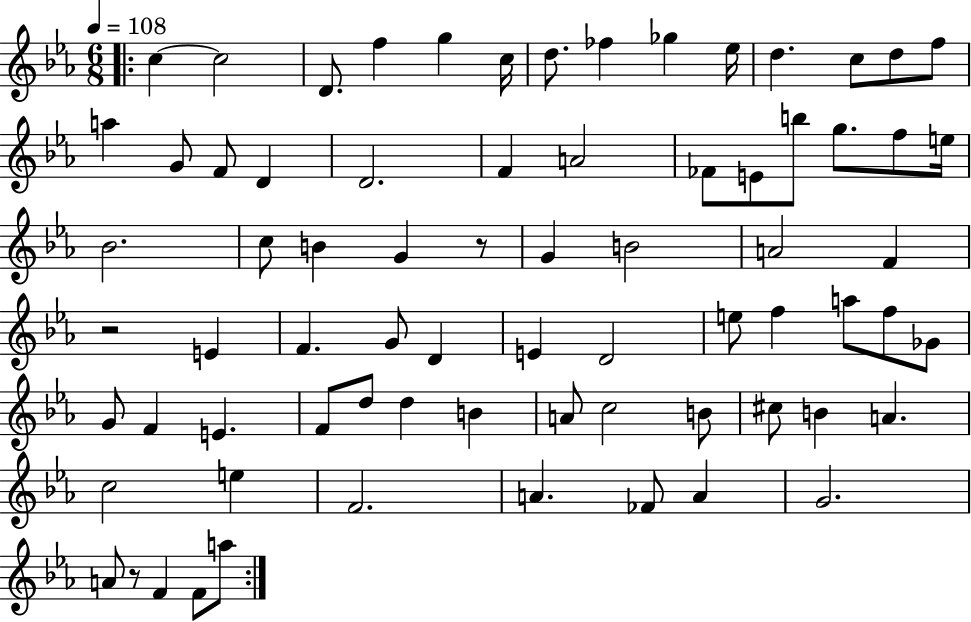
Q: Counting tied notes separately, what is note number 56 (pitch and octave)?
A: B4